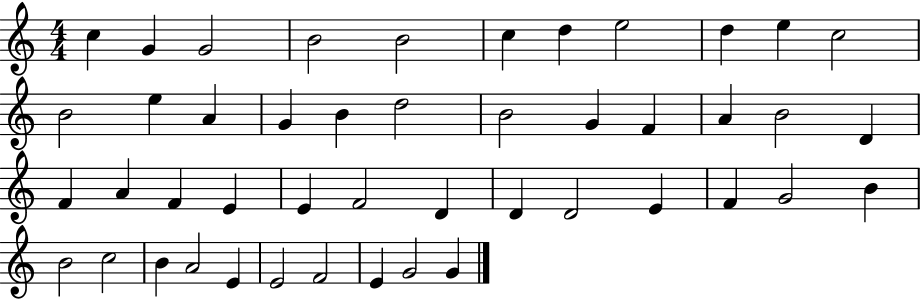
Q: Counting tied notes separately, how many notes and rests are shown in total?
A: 46